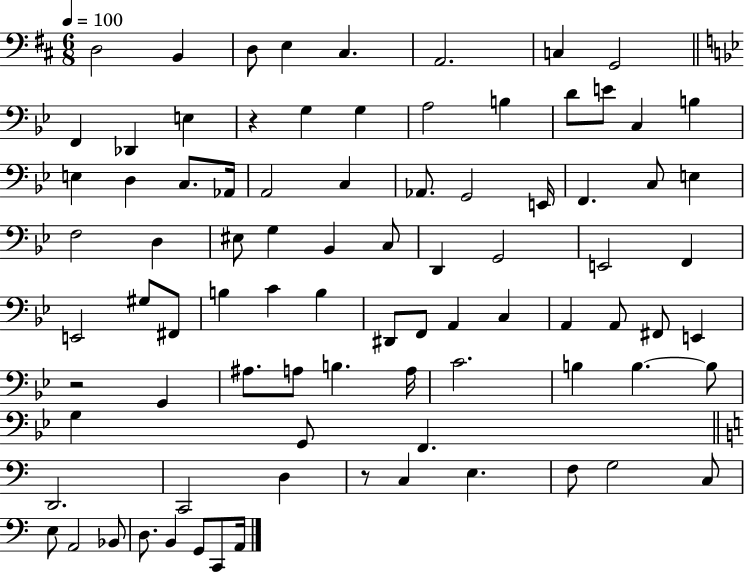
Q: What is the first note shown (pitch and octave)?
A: D3